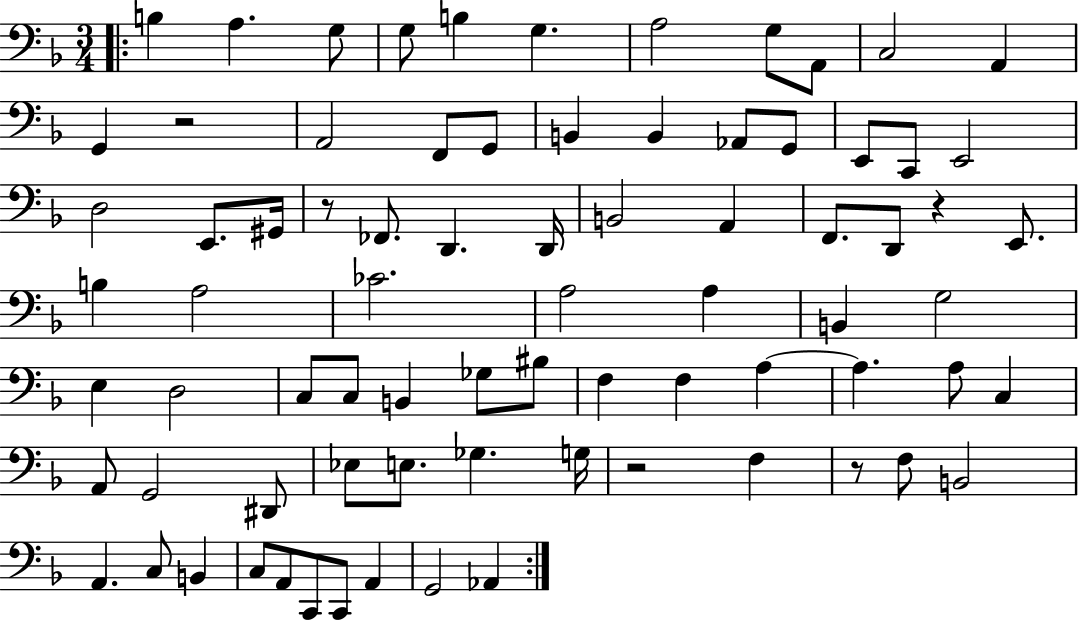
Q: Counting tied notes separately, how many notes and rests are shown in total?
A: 78